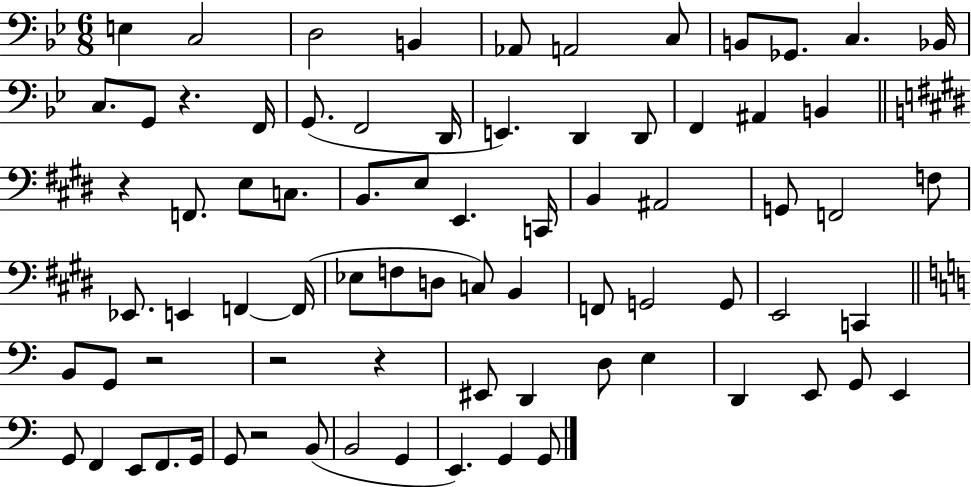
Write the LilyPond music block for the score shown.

{
  \clef bass
  \numericTimeSignature
  \time 6/8
  \key bes \major
  e4 c2 | d2 b,4 | aes,8 a,2 c8 | b,8 ges,8. c4. bes,16 | \break c8. g,8 r4. f,16 | g,8.( f,2 d,16 | e,4.) d,4 d,8 | f,4 ais,4 b,4 | \break \bar "||" \break \key e \major r4 f,8. e8 c8. | b,8. e8 e,4. c,16 | b,4 ais,2 | g,8 f,2 f8 | \break ees,8. e,4 f,4~ f,16( | ees8 f8 d8 c8) b,4 | f,8 g,2 g,8 | e,2 c,4 | \break \bar "||" \break \key a \minor b,8 g,8 r2 | r2 r4 | eis,8 d,4 d8 e4 | d,4 e,8 g,8 e,4 | \break g,8 f,4 e,8 f,8. g,16 | g,8 r2 b,8( | b,2 g,4 | e,4.) g,4 g,8 | \break \bar "|."
}